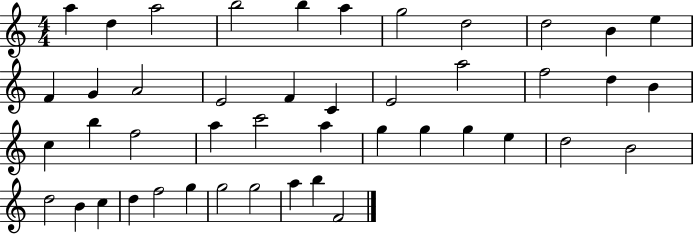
{
  \clef treble
  \numericTimeSignature
  \time 4/4
  \key c \major
  a''4 d''4 a''2 | b''2 b''4 a''4 | g''2 d''2 | d''2 b'4 e''4 | \break f'4 g'4 a'2 | e'2 f'4 c'4 | e'2 a''2 | f''2 d''4 b'4 | \break c''4 b''4 f''2 | a''4 c'''2 a''4 | g''4 g''4 g''4 e''4 | d''2 b'2 | \break d''2 b'4 c''4 | d''4 f''2 g''4 | g''2 g''2 | a''4 b''4 f'2 | \break \bar "|."
}